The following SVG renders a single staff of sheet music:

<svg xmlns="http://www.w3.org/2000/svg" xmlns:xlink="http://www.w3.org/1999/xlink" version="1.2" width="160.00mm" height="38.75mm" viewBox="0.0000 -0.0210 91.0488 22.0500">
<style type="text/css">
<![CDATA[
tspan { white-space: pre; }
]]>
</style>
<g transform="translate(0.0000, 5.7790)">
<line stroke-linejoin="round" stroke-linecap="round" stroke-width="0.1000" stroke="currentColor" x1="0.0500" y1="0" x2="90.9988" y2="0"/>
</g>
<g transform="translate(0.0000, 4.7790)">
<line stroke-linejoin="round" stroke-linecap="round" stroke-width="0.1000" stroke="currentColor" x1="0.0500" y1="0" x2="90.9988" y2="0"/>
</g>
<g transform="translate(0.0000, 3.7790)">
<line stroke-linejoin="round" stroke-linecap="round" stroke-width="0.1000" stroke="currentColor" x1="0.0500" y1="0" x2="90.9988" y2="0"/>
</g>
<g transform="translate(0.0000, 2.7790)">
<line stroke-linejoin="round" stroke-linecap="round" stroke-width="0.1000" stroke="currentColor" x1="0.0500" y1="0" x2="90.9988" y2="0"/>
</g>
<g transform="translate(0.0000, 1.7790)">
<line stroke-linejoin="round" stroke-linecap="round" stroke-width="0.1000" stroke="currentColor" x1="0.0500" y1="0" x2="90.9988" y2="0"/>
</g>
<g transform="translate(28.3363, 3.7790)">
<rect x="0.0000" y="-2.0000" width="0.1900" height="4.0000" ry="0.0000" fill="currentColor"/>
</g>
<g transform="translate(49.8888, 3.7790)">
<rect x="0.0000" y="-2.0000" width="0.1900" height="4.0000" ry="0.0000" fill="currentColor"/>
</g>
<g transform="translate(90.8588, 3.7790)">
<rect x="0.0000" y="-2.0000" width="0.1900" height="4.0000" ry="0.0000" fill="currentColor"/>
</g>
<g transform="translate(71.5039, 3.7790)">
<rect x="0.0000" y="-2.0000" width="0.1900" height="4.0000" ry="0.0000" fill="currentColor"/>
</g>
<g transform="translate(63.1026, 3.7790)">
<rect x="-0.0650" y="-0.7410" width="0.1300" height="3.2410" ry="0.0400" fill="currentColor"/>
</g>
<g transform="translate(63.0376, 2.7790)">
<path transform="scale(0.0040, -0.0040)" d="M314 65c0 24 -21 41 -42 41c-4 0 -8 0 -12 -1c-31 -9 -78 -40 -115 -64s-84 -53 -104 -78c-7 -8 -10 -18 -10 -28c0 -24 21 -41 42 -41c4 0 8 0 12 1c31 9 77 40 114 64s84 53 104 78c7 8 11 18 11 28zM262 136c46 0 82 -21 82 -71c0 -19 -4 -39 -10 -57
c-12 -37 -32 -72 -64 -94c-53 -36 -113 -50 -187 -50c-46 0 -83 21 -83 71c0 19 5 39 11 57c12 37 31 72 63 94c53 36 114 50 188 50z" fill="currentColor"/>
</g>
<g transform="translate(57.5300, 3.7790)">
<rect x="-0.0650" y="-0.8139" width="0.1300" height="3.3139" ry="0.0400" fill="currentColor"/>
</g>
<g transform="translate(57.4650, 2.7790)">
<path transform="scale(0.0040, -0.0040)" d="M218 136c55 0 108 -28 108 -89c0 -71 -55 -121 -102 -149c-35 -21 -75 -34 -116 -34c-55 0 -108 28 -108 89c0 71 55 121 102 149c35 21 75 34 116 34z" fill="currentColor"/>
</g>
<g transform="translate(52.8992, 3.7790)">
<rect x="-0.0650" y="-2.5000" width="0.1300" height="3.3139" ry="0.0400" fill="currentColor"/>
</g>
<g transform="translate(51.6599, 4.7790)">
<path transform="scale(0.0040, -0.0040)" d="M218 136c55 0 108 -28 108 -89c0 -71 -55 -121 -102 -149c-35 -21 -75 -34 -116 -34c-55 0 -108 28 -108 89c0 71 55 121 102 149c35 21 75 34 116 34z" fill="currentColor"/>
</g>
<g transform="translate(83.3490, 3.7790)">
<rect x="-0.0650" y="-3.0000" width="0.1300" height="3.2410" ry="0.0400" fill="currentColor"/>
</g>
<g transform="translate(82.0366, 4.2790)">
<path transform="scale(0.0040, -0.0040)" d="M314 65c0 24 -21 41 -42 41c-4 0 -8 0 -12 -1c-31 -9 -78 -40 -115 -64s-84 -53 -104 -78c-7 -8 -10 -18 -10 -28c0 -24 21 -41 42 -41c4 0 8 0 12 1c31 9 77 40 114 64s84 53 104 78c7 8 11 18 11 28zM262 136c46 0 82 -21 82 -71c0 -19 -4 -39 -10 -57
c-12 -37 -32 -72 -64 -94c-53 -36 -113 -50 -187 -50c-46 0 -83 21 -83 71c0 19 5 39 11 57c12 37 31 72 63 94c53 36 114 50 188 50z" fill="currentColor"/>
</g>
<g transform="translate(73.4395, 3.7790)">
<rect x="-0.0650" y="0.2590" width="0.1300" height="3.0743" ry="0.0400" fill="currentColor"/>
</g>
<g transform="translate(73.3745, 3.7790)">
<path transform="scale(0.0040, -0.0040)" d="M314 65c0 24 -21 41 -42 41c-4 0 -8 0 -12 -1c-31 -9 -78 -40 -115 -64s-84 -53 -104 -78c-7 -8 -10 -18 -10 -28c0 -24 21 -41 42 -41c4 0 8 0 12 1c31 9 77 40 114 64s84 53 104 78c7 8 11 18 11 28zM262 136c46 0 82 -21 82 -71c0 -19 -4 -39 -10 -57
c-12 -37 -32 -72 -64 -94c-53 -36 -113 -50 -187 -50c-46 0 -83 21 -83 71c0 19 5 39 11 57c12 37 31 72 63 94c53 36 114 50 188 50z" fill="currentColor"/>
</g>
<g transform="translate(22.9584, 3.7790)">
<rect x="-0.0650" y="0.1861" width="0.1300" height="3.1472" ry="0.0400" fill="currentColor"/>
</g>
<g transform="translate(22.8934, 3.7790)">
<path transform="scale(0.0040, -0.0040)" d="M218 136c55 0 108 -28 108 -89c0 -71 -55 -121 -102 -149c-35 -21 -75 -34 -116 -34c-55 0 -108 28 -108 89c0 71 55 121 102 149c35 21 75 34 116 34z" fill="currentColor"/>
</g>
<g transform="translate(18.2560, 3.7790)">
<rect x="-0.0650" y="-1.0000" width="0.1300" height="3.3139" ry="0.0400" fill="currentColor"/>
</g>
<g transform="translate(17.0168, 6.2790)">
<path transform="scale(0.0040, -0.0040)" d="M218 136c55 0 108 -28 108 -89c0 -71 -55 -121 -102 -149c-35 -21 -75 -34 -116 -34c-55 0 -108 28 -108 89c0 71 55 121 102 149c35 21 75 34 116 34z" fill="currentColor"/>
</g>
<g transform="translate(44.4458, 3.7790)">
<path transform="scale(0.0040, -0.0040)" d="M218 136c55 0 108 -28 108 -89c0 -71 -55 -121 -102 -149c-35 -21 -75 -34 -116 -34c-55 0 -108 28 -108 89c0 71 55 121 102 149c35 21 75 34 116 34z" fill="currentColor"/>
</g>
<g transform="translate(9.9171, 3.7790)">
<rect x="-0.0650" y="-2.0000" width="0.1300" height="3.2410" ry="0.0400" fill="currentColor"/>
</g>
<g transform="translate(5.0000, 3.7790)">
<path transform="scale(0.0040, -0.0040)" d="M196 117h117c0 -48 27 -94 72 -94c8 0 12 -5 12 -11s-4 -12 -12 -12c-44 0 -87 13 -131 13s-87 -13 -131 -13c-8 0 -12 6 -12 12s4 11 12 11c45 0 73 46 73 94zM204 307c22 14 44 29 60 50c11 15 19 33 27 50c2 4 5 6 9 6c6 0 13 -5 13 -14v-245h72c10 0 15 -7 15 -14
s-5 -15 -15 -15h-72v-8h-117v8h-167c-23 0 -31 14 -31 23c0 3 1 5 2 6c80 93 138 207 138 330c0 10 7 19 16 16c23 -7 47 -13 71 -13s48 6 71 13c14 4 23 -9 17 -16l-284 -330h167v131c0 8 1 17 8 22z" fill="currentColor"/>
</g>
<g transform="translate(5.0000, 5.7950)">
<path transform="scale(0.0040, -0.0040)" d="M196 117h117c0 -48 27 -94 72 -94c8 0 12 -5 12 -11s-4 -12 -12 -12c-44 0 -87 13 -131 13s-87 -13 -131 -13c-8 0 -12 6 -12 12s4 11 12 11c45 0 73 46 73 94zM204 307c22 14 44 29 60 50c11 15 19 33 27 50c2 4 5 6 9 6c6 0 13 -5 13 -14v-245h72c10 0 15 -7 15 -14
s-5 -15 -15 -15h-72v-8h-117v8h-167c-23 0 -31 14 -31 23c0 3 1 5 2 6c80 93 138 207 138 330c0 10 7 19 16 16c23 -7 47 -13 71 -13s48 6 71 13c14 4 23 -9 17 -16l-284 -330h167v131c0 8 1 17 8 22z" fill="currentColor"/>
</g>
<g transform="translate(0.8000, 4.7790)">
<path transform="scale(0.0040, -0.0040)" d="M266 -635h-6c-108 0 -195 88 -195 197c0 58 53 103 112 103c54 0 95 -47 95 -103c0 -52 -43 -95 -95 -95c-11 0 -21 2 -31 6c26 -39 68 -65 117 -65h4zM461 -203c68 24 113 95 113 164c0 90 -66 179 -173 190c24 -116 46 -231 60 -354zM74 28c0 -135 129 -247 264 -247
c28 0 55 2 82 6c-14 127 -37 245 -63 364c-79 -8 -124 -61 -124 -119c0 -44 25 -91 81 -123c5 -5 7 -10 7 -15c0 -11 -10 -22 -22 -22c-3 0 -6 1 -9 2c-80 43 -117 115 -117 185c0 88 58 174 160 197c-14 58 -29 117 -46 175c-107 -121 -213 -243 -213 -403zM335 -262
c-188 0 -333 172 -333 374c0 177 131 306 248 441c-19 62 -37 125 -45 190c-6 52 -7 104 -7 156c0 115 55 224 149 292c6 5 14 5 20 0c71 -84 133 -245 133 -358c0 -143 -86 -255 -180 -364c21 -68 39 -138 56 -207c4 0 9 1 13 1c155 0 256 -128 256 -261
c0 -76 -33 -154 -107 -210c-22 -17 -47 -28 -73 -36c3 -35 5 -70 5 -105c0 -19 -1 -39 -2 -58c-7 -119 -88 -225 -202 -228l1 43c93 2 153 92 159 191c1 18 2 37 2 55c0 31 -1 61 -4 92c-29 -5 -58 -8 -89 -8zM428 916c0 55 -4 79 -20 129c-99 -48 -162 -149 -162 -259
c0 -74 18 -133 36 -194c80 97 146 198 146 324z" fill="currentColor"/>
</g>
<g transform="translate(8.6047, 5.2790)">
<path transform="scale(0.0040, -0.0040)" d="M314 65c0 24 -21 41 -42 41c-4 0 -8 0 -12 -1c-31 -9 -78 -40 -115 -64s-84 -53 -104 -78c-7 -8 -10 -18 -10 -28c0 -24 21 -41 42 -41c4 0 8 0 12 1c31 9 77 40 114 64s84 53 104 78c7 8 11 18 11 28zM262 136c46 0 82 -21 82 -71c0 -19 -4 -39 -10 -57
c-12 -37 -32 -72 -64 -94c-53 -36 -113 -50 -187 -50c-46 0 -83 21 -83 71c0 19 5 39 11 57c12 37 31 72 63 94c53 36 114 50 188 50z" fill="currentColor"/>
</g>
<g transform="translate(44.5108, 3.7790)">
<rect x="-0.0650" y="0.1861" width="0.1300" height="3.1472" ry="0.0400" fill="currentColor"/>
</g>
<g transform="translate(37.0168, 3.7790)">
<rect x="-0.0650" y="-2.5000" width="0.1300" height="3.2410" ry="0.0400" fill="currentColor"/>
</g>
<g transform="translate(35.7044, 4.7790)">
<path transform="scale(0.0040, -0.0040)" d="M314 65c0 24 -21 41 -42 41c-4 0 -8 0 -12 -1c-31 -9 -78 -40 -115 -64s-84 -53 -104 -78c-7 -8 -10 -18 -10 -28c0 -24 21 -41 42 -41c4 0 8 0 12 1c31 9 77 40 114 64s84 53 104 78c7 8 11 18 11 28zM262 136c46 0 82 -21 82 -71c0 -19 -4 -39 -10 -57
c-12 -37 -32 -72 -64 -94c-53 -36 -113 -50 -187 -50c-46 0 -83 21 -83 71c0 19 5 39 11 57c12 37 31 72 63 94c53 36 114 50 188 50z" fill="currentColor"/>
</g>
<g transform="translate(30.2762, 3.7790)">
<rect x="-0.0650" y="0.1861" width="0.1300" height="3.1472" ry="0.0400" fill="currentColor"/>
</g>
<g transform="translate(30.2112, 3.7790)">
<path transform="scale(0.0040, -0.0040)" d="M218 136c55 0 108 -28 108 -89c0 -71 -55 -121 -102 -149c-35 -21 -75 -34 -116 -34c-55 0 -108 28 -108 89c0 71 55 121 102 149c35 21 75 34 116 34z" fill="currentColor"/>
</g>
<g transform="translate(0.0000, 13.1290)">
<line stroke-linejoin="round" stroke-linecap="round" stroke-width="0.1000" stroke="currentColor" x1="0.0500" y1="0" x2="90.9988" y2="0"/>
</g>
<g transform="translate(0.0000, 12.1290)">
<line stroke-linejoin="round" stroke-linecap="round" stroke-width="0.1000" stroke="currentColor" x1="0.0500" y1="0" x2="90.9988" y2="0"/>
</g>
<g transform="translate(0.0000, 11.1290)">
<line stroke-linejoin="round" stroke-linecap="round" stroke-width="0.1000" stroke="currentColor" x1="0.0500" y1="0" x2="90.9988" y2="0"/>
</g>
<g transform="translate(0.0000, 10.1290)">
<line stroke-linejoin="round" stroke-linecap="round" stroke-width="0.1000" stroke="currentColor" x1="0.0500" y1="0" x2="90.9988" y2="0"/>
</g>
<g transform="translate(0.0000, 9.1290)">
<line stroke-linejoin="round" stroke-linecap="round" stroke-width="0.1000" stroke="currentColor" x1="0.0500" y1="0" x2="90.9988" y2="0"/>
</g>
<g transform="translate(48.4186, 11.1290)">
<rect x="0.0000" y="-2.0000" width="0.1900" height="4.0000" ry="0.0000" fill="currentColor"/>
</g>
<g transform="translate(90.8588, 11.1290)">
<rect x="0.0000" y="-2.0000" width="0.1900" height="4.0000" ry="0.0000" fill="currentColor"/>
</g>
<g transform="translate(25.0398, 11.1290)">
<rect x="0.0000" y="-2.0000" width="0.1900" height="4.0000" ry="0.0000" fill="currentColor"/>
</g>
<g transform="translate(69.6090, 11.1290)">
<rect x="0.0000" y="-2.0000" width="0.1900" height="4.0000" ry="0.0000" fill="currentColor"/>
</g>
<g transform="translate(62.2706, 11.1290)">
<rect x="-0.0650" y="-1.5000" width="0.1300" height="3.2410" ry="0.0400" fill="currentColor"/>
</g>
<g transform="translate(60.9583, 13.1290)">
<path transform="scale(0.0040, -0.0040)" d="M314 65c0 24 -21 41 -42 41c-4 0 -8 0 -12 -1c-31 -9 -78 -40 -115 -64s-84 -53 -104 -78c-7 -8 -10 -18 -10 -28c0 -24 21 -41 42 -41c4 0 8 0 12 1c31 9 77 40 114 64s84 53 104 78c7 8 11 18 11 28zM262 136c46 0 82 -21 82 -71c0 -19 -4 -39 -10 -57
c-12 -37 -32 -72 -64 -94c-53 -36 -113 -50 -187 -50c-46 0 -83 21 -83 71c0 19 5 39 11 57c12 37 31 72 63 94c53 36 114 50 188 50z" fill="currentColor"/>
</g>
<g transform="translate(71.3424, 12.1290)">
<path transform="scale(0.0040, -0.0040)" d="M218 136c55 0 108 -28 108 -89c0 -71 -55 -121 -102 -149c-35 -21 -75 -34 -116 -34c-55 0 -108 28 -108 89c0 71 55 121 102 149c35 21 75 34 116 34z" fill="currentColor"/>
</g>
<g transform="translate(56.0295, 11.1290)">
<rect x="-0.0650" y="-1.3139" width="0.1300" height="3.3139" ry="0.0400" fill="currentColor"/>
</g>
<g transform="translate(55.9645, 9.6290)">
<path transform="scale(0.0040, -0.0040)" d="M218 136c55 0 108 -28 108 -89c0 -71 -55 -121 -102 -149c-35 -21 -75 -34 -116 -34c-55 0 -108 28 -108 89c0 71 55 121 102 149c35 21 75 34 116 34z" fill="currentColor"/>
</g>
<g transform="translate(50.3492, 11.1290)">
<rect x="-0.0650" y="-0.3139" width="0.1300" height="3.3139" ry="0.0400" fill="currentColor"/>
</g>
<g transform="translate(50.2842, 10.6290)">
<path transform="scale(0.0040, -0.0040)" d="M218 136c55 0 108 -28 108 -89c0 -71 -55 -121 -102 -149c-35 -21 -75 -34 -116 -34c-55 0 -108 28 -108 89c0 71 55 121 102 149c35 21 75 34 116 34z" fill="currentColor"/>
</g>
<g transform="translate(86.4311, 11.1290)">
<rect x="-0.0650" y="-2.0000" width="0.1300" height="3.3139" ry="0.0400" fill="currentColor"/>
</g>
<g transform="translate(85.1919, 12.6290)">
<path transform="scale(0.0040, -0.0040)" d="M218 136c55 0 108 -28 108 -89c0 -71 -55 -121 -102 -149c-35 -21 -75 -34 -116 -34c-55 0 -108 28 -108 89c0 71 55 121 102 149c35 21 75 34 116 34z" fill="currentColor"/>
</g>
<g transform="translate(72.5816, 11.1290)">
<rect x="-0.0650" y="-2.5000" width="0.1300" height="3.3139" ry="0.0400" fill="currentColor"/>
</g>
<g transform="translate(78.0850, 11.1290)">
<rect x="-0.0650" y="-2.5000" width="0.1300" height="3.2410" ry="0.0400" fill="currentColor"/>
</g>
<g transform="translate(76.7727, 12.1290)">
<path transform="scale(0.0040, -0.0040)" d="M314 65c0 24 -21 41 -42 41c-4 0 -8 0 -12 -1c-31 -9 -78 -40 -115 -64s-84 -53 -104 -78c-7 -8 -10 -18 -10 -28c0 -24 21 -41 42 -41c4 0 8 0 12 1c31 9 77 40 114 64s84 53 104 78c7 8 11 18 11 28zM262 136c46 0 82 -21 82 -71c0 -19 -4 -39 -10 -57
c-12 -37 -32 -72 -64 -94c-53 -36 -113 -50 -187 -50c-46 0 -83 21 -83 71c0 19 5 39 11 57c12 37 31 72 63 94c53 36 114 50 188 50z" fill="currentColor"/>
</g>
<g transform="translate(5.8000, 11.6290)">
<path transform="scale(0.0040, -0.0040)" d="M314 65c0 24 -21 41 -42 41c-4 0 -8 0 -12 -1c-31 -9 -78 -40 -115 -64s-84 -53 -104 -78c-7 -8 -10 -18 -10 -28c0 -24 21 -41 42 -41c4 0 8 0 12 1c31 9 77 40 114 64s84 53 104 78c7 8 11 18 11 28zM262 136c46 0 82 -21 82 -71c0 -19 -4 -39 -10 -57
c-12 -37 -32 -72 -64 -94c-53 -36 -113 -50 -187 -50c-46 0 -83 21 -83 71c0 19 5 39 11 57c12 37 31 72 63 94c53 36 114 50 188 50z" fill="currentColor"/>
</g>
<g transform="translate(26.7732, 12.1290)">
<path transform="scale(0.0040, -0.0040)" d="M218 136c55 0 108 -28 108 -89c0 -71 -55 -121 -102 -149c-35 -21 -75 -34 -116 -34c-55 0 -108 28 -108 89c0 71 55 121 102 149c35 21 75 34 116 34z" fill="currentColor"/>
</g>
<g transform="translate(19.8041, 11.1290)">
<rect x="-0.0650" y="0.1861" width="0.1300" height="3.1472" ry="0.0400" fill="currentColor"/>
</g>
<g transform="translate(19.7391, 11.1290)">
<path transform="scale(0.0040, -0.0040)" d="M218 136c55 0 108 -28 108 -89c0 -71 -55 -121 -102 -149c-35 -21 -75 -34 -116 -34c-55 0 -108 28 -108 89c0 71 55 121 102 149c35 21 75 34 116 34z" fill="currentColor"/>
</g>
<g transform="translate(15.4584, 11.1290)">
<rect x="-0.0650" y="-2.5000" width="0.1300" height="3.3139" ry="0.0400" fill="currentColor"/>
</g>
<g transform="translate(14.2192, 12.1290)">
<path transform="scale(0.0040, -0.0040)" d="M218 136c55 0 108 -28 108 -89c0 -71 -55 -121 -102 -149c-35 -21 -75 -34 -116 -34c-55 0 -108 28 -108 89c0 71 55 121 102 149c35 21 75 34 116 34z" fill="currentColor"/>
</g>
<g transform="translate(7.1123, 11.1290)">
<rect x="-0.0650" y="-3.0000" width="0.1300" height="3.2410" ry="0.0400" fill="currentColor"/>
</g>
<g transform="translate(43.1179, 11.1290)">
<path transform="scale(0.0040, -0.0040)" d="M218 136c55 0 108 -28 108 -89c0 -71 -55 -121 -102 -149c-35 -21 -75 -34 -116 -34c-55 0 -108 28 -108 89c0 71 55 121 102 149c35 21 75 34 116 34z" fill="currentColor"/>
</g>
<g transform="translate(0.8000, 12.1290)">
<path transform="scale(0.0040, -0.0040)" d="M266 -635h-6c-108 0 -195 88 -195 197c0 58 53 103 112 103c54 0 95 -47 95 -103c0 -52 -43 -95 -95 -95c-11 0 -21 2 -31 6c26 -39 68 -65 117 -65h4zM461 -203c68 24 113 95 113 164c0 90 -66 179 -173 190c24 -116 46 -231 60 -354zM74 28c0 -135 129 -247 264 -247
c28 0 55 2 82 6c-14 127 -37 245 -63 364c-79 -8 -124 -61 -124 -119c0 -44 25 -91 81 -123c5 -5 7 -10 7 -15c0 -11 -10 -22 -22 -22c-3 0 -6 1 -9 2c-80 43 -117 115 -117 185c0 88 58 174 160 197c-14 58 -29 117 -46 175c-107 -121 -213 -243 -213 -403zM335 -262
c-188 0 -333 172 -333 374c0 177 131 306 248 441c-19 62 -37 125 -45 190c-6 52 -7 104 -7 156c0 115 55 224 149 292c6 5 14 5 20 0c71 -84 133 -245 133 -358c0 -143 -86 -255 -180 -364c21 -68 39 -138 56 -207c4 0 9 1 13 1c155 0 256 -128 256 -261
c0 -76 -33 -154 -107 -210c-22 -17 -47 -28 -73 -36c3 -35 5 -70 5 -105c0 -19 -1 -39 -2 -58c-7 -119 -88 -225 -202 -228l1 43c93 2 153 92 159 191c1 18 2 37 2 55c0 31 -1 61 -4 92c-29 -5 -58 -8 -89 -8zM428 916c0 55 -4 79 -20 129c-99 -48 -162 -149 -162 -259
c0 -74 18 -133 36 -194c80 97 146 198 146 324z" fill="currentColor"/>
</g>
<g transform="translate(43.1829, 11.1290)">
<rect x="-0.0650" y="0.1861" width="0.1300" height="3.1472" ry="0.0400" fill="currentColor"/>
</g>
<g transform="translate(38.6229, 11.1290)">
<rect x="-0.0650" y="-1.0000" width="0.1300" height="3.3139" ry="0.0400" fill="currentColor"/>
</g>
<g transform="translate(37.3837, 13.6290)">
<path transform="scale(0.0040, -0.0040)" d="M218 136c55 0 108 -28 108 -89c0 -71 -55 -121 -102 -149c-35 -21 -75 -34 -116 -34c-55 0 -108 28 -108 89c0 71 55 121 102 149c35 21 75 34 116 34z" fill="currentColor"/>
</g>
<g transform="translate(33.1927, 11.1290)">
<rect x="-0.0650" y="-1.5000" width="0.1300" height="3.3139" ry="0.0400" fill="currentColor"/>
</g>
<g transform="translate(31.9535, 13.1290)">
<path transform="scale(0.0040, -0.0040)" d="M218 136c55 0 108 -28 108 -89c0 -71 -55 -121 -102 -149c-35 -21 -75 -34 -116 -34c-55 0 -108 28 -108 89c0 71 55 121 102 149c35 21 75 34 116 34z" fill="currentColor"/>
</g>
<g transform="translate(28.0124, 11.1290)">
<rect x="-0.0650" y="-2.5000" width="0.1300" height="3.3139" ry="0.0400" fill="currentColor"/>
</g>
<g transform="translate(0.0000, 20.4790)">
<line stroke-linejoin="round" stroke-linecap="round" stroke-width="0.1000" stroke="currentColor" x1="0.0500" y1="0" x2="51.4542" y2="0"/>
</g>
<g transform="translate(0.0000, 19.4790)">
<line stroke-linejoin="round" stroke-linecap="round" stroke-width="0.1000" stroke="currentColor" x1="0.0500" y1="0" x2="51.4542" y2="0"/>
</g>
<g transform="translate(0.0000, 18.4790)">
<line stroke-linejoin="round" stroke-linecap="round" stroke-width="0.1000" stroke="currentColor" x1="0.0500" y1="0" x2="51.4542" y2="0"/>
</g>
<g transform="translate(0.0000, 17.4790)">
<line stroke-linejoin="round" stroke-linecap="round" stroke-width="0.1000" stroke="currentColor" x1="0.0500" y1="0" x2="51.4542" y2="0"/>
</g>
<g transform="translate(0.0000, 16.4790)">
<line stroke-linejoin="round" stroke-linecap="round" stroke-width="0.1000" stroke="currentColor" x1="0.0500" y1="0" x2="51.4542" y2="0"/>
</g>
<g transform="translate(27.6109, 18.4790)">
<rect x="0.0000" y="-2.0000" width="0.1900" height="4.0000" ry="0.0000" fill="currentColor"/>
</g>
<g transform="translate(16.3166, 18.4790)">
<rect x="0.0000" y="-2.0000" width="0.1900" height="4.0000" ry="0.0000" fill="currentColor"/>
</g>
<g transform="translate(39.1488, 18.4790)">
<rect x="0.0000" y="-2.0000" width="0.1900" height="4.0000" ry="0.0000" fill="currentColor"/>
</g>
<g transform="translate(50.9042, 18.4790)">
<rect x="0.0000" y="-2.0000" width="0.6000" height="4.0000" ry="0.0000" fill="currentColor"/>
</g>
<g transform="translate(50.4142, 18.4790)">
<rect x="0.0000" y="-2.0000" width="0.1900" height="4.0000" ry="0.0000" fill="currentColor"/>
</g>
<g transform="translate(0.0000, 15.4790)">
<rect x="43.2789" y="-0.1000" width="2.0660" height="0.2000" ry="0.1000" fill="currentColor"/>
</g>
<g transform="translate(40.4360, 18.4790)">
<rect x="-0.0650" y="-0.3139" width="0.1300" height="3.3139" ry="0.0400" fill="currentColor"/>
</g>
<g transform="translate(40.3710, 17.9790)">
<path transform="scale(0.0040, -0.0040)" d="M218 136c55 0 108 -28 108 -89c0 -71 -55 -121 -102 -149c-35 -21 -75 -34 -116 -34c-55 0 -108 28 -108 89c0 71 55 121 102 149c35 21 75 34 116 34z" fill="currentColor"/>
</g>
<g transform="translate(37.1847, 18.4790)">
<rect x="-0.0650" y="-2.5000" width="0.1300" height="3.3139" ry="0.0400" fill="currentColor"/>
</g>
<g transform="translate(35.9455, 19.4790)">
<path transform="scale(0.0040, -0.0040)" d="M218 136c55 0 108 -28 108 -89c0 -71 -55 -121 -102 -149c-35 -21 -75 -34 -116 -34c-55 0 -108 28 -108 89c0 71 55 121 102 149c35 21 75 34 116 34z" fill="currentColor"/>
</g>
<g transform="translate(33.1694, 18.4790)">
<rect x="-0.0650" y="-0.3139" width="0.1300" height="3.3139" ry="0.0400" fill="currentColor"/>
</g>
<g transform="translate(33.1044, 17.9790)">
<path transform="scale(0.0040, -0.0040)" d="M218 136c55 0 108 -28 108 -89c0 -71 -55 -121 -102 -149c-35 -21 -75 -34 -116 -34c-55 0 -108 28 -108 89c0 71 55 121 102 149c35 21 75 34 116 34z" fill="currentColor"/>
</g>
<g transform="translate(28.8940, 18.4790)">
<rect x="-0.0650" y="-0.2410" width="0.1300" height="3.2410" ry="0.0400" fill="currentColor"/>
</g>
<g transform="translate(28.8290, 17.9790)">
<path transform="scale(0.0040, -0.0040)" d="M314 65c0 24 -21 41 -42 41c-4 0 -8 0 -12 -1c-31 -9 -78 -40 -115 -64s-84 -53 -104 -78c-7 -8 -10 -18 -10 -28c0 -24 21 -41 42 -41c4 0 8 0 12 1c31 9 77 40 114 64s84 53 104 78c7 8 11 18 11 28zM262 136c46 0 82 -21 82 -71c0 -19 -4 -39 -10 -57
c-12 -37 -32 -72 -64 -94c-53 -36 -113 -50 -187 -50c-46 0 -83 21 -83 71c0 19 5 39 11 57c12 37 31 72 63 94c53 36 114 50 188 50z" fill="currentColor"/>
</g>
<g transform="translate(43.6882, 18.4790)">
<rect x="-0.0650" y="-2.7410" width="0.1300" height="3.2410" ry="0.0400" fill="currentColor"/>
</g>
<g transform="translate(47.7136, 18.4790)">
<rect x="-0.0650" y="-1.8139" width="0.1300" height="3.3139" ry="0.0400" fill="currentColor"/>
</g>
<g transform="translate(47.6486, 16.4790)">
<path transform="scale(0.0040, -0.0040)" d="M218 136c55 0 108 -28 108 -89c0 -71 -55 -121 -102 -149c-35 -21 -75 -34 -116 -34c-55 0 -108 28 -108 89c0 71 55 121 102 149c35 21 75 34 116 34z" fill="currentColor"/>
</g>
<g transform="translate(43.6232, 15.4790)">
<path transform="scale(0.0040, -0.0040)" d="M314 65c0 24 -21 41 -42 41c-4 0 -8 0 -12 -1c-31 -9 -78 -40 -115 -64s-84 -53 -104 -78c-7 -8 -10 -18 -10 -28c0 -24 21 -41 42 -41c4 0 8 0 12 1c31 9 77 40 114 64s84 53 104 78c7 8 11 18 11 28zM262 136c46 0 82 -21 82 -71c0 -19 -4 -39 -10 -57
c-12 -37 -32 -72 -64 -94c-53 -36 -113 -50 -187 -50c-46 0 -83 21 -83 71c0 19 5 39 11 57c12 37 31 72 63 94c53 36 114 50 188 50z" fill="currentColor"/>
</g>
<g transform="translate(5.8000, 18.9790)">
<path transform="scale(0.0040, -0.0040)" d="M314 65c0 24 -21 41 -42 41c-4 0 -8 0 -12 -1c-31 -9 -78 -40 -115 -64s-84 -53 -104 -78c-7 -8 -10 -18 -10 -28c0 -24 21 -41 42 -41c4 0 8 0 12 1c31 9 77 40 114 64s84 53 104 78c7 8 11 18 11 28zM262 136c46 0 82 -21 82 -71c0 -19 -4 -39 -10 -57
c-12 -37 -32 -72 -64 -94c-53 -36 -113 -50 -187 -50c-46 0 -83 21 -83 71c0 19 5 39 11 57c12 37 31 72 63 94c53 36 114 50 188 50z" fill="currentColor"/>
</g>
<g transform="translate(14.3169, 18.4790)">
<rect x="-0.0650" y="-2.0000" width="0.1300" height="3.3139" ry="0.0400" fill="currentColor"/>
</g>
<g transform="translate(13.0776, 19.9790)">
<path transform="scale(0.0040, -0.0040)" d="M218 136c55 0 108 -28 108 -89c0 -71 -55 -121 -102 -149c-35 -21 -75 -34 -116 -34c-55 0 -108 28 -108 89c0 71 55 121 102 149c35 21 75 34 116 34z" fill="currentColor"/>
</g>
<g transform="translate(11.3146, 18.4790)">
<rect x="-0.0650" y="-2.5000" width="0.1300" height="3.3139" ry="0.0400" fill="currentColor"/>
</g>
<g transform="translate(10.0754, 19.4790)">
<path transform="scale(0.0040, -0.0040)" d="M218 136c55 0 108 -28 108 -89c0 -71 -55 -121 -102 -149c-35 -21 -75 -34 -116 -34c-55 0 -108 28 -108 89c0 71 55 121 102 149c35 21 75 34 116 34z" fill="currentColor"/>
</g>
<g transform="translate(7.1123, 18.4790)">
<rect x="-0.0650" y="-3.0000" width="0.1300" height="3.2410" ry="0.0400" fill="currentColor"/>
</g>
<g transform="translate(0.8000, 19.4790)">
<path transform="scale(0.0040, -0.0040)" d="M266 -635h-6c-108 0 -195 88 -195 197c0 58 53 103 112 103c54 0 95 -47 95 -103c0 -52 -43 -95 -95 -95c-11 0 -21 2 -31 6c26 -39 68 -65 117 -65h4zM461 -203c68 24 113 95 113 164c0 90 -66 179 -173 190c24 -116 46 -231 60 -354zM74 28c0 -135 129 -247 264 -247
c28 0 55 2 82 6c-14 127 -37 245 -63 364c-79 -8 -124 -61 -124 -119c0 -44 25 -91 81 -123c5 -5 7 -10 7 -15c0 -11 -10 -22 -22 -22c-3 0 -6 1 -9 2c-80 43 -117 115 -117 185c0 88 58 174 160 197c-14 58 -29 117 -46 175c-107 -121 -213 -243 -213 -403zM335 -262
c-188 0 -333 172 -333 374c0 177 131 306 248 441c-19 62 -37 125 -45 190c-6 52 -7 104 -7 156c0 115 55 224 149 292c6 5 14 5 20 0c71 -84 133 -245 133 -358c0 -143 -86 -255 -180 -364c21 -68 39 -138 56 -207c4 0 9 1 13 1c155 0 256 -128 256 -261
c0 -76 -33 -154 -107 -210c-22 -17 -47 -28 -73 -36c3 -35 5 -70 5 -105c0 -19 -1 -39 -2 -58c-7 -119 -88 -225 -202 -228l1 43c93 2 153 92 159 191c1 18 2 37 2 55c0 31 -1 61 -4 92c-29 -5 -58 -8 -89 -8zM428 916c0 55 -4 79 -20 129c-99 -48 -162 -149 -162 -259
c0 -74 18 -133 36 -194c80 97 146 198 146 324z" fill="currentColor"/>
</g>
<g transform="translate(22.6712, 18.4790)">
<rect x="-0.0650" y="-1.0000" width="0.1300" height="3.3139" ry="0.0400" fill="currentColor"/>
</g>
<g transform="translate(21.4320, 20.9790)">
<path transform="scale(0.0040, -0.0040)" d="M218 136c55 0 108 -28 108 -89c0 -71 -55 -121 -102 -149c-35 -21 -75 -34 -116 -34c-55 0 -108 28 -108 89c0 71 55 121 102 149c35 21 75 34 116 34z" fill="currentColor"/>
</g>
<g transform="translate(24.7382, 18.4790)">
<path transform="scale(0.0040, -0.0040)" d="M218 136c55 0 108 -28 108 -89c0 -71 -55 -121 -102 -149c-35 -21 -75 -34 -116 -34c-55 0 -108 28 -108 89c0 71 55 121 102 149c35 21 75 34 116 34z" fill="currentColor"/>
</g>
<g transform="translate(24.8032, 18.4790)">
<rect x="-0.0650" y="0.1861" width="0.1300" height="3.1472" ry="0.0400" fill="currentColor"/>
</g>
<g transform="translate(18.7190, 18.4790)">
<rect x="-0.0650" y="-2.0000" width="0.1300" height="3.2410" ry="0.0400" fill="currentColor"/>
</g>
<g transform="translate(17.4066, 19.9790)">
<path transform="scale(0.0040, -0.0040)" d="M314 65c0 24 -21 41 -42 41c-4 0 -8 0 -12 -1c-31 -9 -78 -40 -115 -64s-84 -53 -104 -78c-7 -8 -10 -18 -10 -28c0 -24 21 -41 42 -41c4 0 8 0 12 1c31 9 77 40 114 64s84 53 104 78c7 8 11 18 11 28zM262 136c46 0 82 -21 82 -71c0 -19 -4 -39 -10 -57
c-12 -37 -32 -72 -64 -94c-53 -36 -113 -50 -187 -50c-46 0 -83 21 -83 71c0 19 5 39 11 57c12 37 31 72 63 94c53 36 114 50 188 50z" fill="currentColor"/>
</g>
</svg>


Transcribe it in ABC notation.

X:1
T:
M:4/4
L:1/8
K:C
F4 D2 B2 | B2 G4 B2 | G2 d2 d4 | B4 A4 |
A4 G2 B2 | G2 E2 D2 B2 | c2 e2 E4 | G2 G4 F2 |
A4 G2 F2 | F4 D2 B2 | c4 c2 G2 | c2 a4 f2 |]